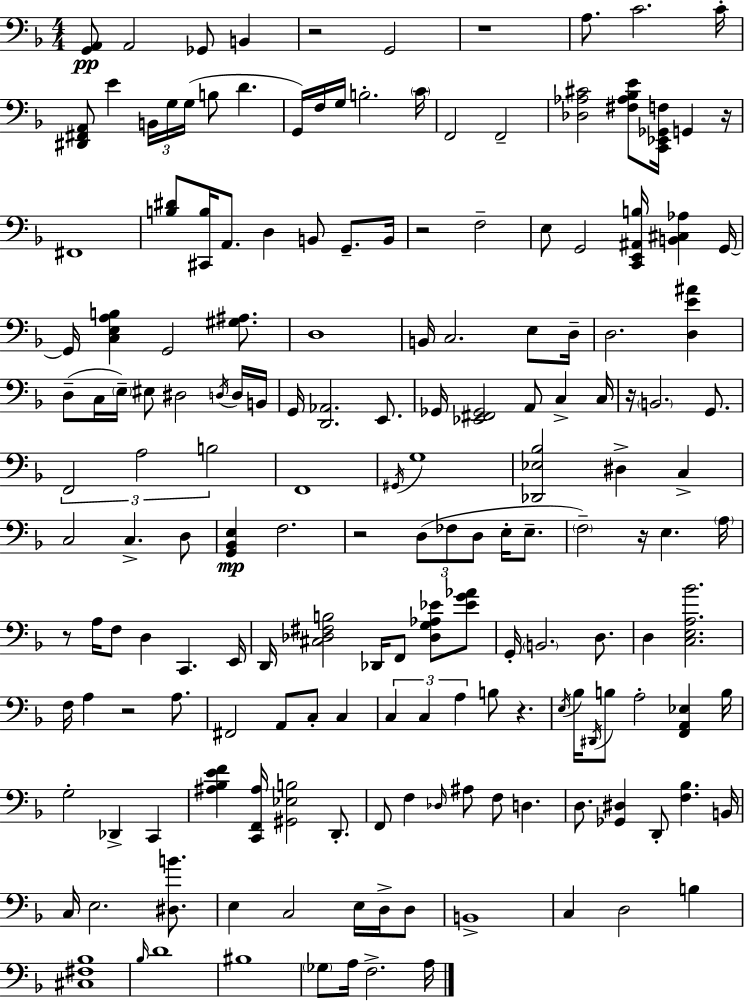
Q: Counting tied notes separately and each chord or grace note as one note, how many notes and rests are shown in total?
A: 173